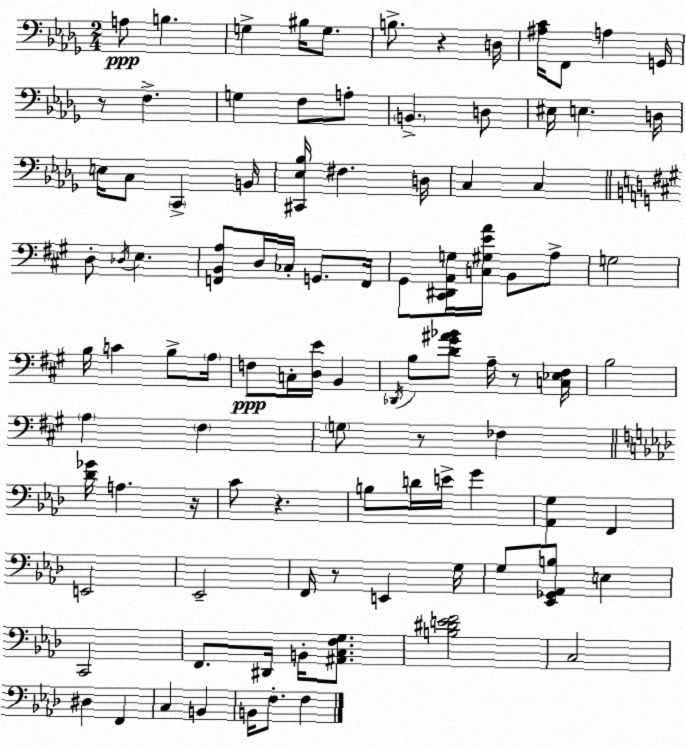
X:1
T:
M:2/4
L:1/8
K:Bbm clef=bass
!ppp!=A, =B,3 | !accent!=G,2 ^B,/2 =G,3/2 | !accent!=B,3/2 z2 =D,/2 | [^A,C]/2 F,, =A,2 =G,,/2 |
z !accent!F,3 | =G,2 F, .=A, | !accent!=B,,3 =D, | ^E,/2 =E,3 =D,/2 |
=E,/2 C, !accent!C,,2 =B,,/2 | [^C,,E,B,]/2 ^F,3 =D,/2 | C,2 C,2 ||
K:A clef=bass
.D, {/_D,/2} E,3 | [=F,,B,,A,] D,/2 ._C,/2 =G,,3/2 =F,,/2 | G,, [C,,^D,,A,,=G,]/2 [=C,^G,EA]/2 B,, !accent!A, | =G,4 |
B,/2 =C2 !accent!B, A,/2 | !ppp!=F, .=C,/2 [D,E]/2 B,,2 | {/_D,,/2} B, [=DG^A_B] !tenuto!=A,/2 z [=C,_E,F,]/2 | B,4 |
A,2 F,2 | =G, z _F,2 ||
K:Ab clef=bass
[D_G]/2 =A,3 z/2 | C z3 | =B, =D/2 !accent!=E/2 G2 | [A,,G,]2 F,,2 |
=E,,4 | !tenuto!E,,4 | F,,/2 z =E,,2 G,/2 | G, [E,,_G,,A,,=B,] =E,2 |
C,,4 | F,,3/2 ^D,,/2 .=B,,/2 [^A,,C,F,G,]3/2 | [=B,^D=EF]4 | C,4 |
^D,2 F,,2 | C,2 =B,,2 | =B,,/2 .F,3/2 F,2 |]